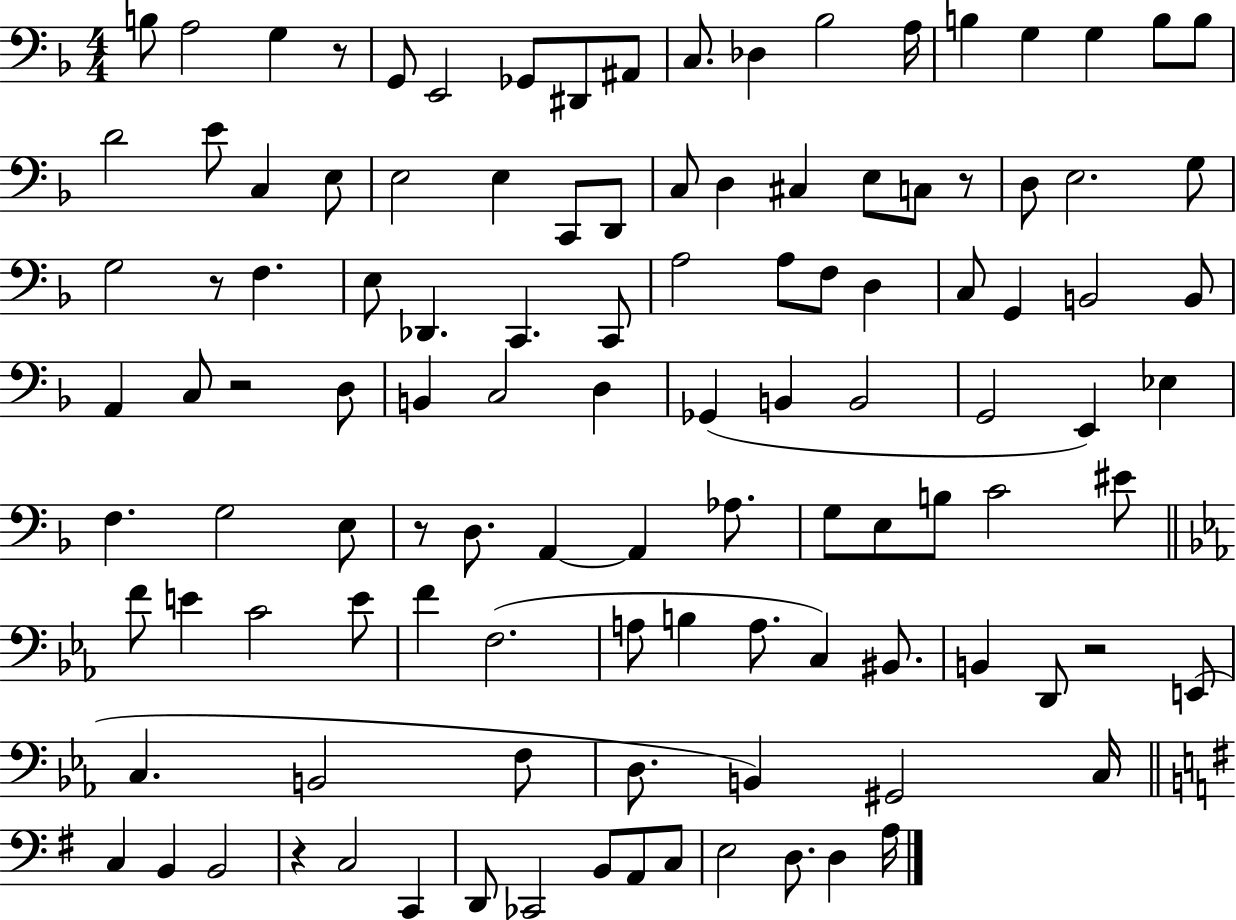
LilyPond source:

{
  \clef bass
  \numericTimeSignature
  \time 4/4
  \key f \major
  b8 a2 g4 r8 | g,8 e,2 ges,8 dis,8 ais,8 | c8. des4 bes2 a16 | b4 g4 g4 b8 b8 | \break d'2 e'8 c4 e8 | e2 e4 c,8 d,8 | c8 d4 cis4 e8 c8 r8 | d8 e2. g8 | \break g2 r8 f4. | e8 des,4. c,4. c,8 | a2 a8 f8 d4 | c8 g,4 b,2 b,8 | \break a,4 c8 r2 d8 | b,4 c2 d4 | ges,4( b,4 b,2 | g,2 e,4) ees4 | \break f4. g2 e8 | r8 d8. a,4~ a,4 aes8. | g8 e8 b8 c'2 eis'8 | \bar "||" \break \key ees \major f'8 e'4 c'2 e'8 | f'4 f2.( | a8 b4 a8. c4) bis,8. | b,4 d,8 r2 e,8( | \break c4. b,2 f8 | d8. b,4) gis,2 c16 | \bar "||" \break \key e \minor c4 b,4 b,2 | r4 c2 c,4 | d,8 ces,2 b,8 a,8 c8 | e2 d8. d4 a16 | \break \bar "|."
}